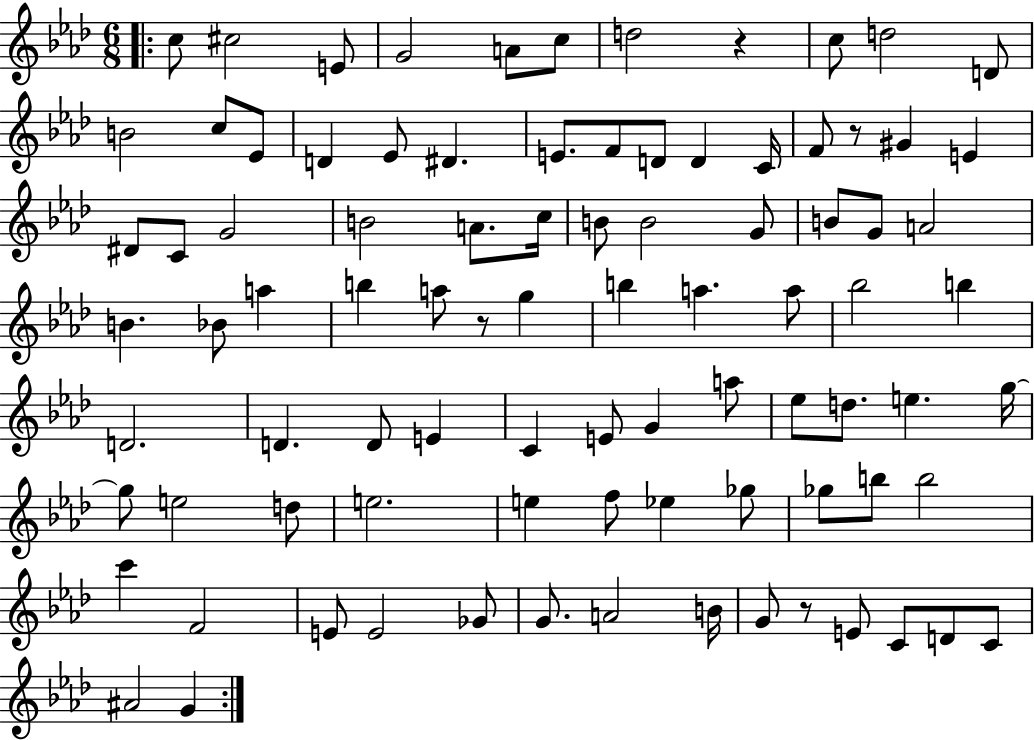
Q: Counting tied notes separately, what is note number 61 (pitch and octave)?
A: E5